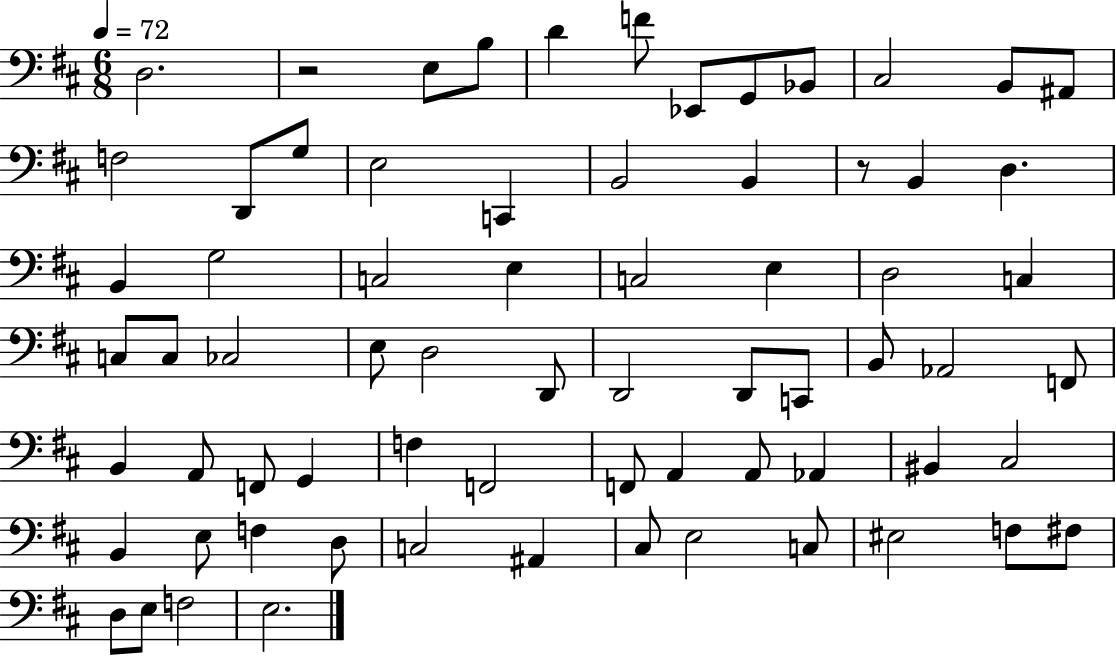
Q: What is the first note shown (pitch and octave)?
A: D3